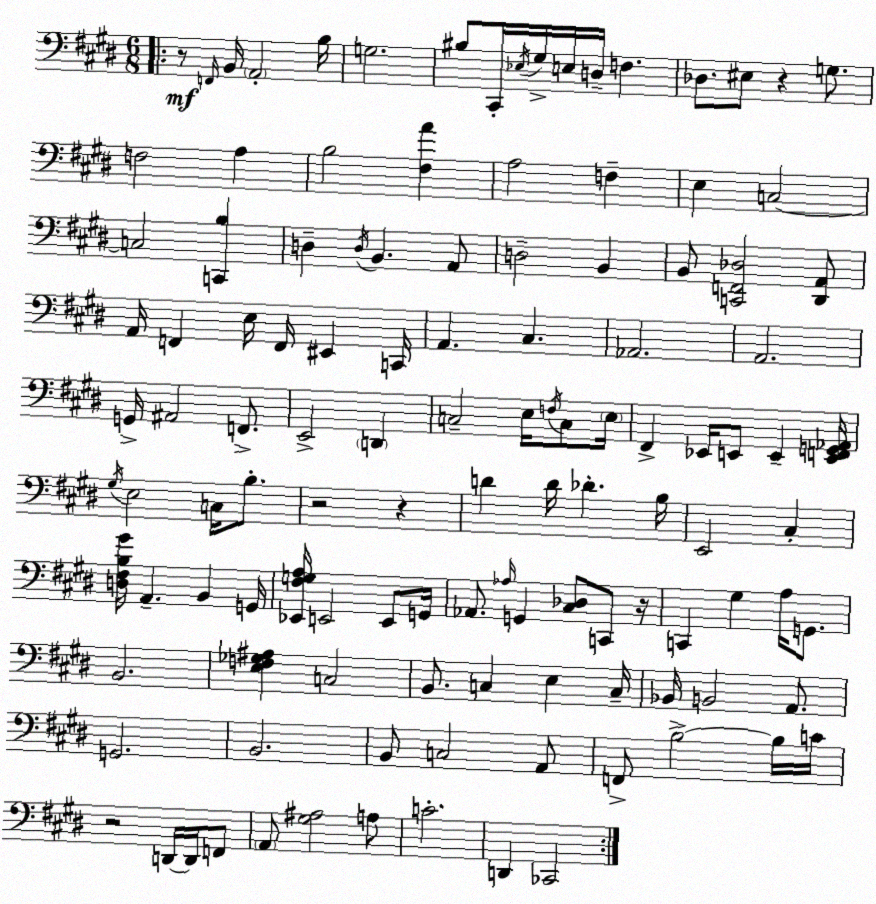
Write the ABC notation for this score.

X:1
T:
M:6/8
L:1/8
K:E clef=bass
|: !mf!z {=F,,/2} B,,/2 .A,,4 B,/2 | =G,6 | ^B, .C,,/2 {/_E,/2} !accent!G,/2 =E,/2 !tenuto!=D,/2 =F,3 | _D,3/2 ^E, z2 =G,3/2 |
=F,4 A,2 | B,4 [F,A]2 | A,4 !tenuto!=F,2 | E,2 =C,4- |
=C,4 [=C,,B,]2 | !tenuto!=D,2 {/=D,/2} B,,3 A,, | !tenuto!=D,4 B,,2 | B,, [=C,,=F,,_D,]4 [^D,,A,,] |
A,,/2 =F,,2 E,/2 =F,,/2 ^E,,2 =C,,/2 | A,,3 C,3 | _A,,6 | A,,6 |
!accent!=G,,/2 ^A,,4 !accent!=F,,3/2 | !accent!E,,4 =D,,2 | !tenuto!=C,4 E,/2 {/=F,/2} =C, E,/2 | !accent!F,,2 _E,,/2 =E,, !tenuto!=E,,2 [=E,,=F,,=G,,_A,,]/2 |
{/G,/2} E,4 =C,/2 .B,3/2 | z4 z2 | =D2 =D/2 ._D3 B,/2 | E,,4 .C,2 |
[=D,F,B,G]/2 !tenuto!A,,3 B,,2 =G,,/2 | [_E,,F,=G,A,]/2 =E,,4 =E,, =G,,/2 | _A,,3/2 {_A,/2} =G,,2 [C,_D,] =C,, z/2 | =C,,2 G,2 A,/2 =G,,3/2 |
B,,6 | [E,=F,_G,^A,]2 =C,4 | B,,3/2 =C,2 E,2 !tenuto!=C,/2 | _B,,/2 =B,,4 A,,3/2 |
=G,,6 | B,,6 | B,, =C,4 A,, | !accent!=F,, !accent!B,4- B,/2 =C/2 |
z4 =D,,/2- =D,,/2 =F,, | A,, [G,^A,]4 =A, | .=C6 | =D,,2 _C,,4 :|